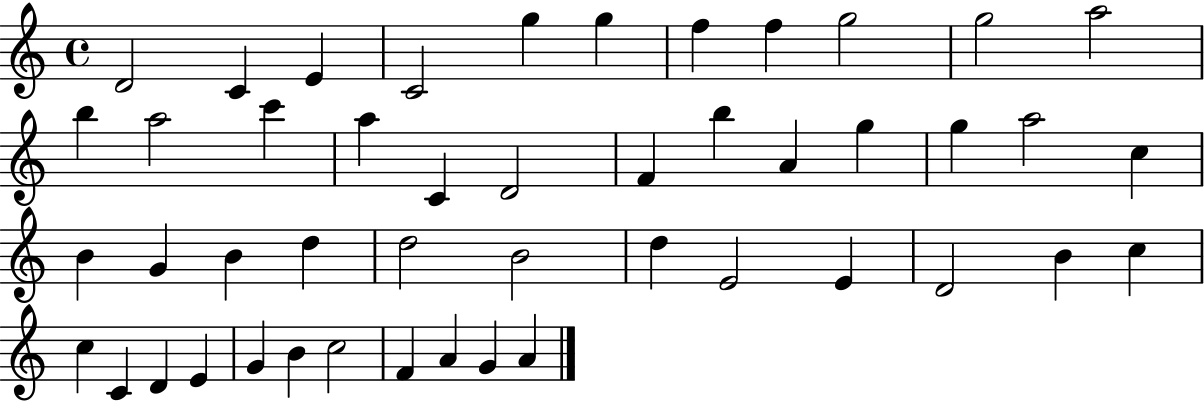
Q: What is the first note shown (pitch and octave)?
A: D4